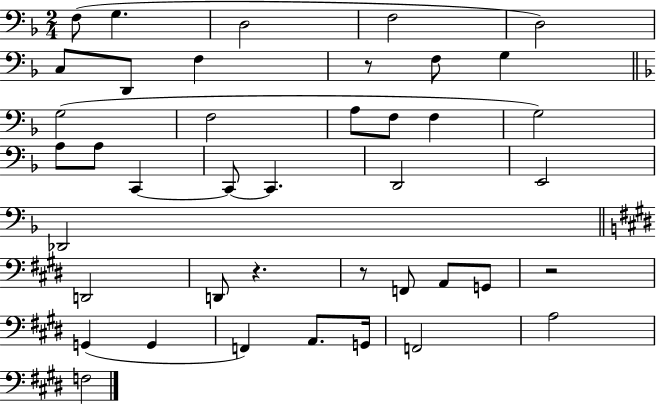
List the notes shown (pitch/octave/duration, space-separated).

F3/e G3/q. D3/h F3/h D3/h C3/e D2/e F3/q R/e F3/e G3/q G3/h F3/h A3/e F3/e F3/q G3/h A3/e A3/e C2/q C2/e C2/q. D2/h E2/h Db2/h D2/h D2/e R/q. R/e F2/e A2/e G2/e R/h G2/q G2/q F2/q A2/e. G2/s F2/h A3/h F3/h